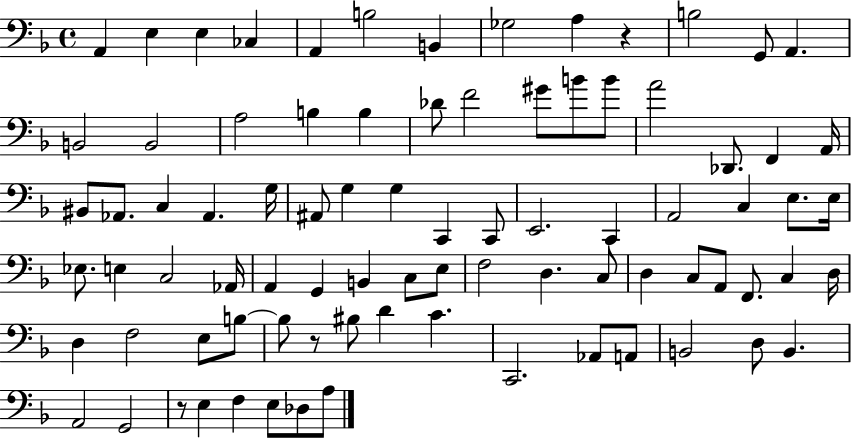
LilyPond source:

{
  \clef bass
  \time 4/4
  \defaultTimeSignature
  \key f \major
  a,4 e4 e4 ces4 | a,4 b2 b,4 | ges2 a4 r4 | b2 g,8 a,4. | \break b,2 b,2 | a2 b4 b4 | des'8 f'2 gis'8 b'8 b'8 | a'2 des,8. f,4 a,16 | \break bis,8 aes,8. c4 aes,4. g16 | ais,8 g4 g4 c,4 c,8 | e,2. c,4 | a,2 c4 e8. e16 | \break ees8. e4 c2 aes,16 | a,4 g,4 b,4 c8 e8 | f2 d4. c8 | d4 c8 a,8 f,8. c4 d16 | \break d4 f2 e8 b8~ | b8 r8 bis8 d'4 c'4. | c,2. aes,8 a,8 | b,2 d8 b,4. | \break a,2 g,2 | r8 e4 f4 e8 des8 a8 | \bar "|."
}